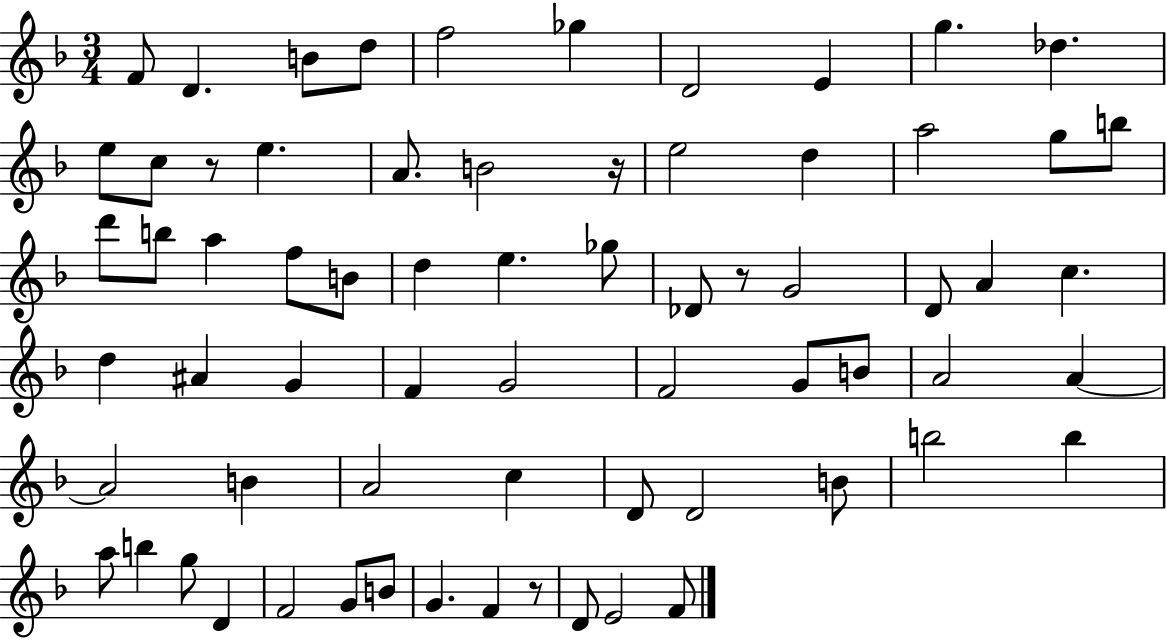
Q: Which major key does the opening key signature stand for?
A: F major